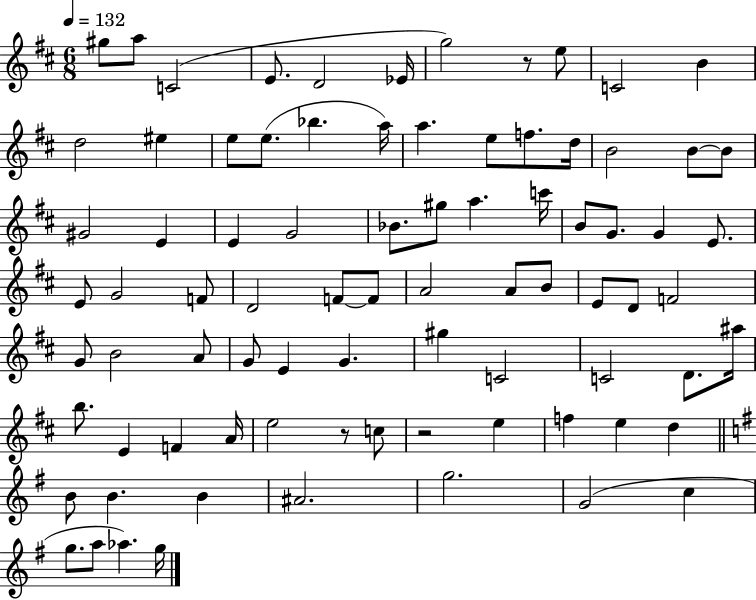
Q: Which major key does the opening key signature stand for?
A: D major